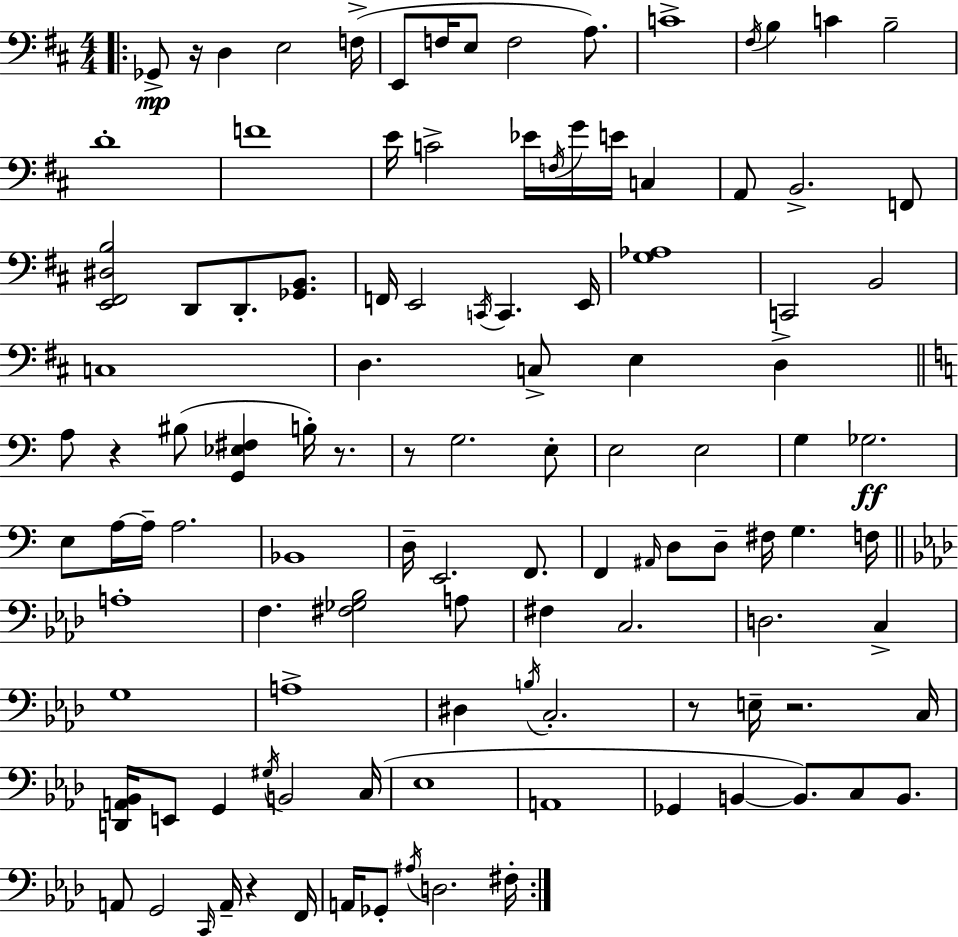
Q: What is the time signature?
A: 4/4